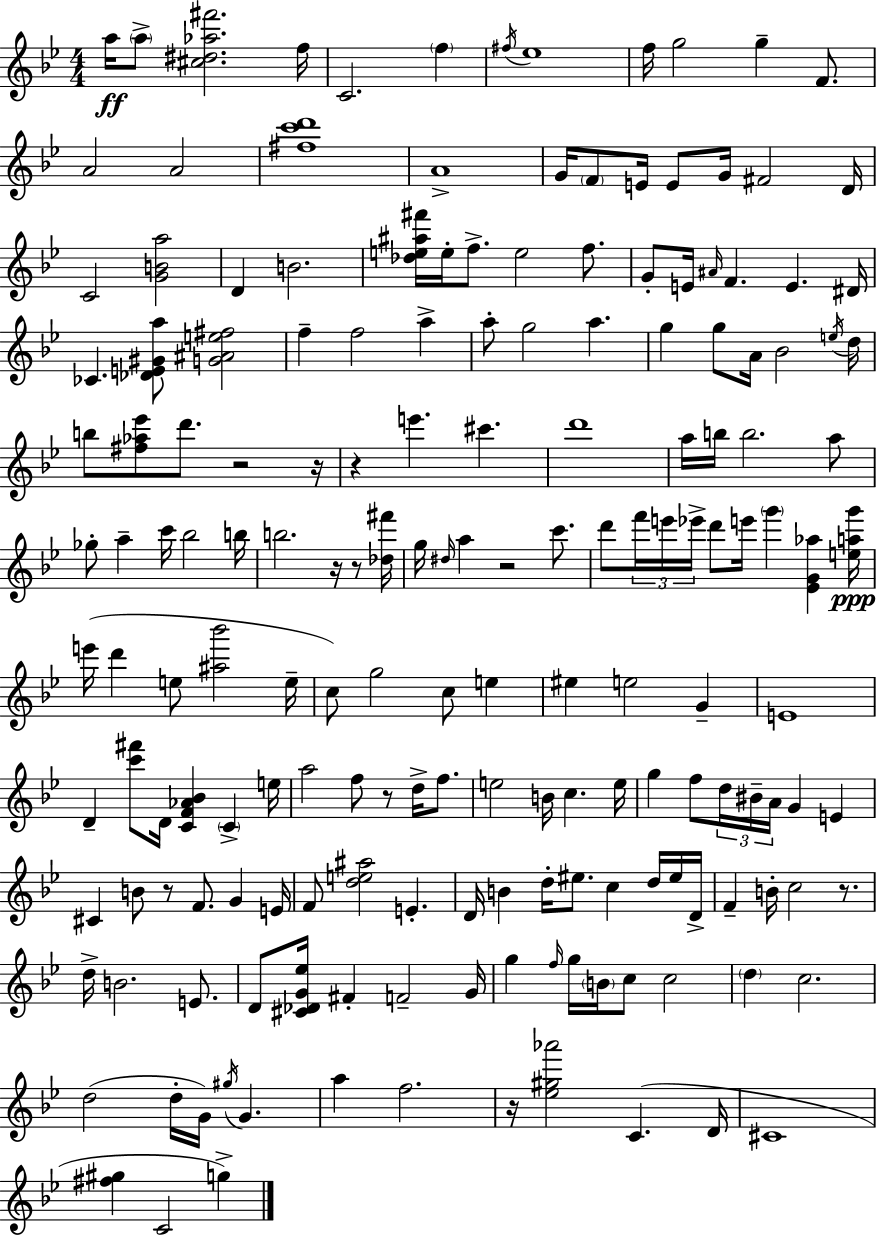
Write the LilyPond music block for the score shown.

{
  \clef treble
  \numericTimeSignature
  \time 4/4
  \key bes \major
  a''16\ff \parenthesize a''8-> <cis'' dis'' aes'' fis'''>2. f''16 | c'2. \parenthesize f''4 | \acciaccatura { fis''16 } ees''1 | f''16 g''2 g''4-- f'8. | \break a'2 a'2 | <fis'' c''' d'''>1 | a'1-> | g'16 \parenthesize f'8 e'16 e'8 g'16 fis'2 d'16 | \break c'2 <g' b' a''>2 | d'4 b'2. | <des'' e'' ais'' fis'''>16 e''16-. f''8.-> e''2 f''8. | g'8-. e'16 \grace { ais'16 } f'4. e'4. dis'16 | \break ces'4. <des' e' gis' a''>8 <g' ais' e'' fis''>2 | f''4-- f''2 a''4-> | a''8-. g''2 a''4. | g''4 g''8 a'16 bes'2 \acciaccatura { e''16 } d''16 | \break b''8 <fis'' aes'' ees'''>8 d'''8. r2 r16 | r4 e'''4. cis'''4. | d'''1 | a''16 b''16 b''2. a''8 | \break ges''8-. a''4-- c'''16 bes''2 b''16 | b''2. r16 r8 <des'' fis'''>16 | g''16 \grace { dis''16 } a''4 r2 c'''8. | d'''8 \tuplet 3/2 { f'''16 e'''16 ees'''16-> } d'''8 e'''16 \parenthesize g'''4 <ees' g' aes''>4 <e'' a'' g'''>16\ppp | \break e'''16( d'''4 e''8 <ais'' bes'''>2 e''16-- | c''8) g''2 c''8 e''4 | eis''4 e''2 g'4-- | e'1 | \break d'4-- <c''' fis'''>8 d'16 <c' f' aes' bes'>4 \parenthesize c'4-> e''16 | a''2 f''8 r8 d''16-> f''8. | e''2 b'16 c''4. e''16 | g''4 f''8 \tuplet 3/2 { d''16 bis'16-- a'16 } g'4 e'4 | \break cis'4 b'8 r8 f'8. g'4 e'16 | f'8 <d'' e'' ais''>2 e'4.-. | d'16 b'4 d''16-. eis''8. c''4 d''16 eis''16 d'16-> | f'4-- b'16-. c''2 r8. | \break d''16-> b'2. e'8. | d'8 <cis' des' g' ees''>16 fis'4-. f'2-- g'16 | g''4 \grace { f''16 } g''16 \parenthesize b'16 c''8 c''2 | \parenthesize d''4 c''2. | \break d''2( d''16-. g'16) \acciaccatura { gis''16 } g'4. | a''4 f''2. | r16 <ees'' gis'' aes'''>2 c'4.( d'16 | cis'1 | \break <fis'' gis''>4 c'2 g''4->) | \bar "|."
}